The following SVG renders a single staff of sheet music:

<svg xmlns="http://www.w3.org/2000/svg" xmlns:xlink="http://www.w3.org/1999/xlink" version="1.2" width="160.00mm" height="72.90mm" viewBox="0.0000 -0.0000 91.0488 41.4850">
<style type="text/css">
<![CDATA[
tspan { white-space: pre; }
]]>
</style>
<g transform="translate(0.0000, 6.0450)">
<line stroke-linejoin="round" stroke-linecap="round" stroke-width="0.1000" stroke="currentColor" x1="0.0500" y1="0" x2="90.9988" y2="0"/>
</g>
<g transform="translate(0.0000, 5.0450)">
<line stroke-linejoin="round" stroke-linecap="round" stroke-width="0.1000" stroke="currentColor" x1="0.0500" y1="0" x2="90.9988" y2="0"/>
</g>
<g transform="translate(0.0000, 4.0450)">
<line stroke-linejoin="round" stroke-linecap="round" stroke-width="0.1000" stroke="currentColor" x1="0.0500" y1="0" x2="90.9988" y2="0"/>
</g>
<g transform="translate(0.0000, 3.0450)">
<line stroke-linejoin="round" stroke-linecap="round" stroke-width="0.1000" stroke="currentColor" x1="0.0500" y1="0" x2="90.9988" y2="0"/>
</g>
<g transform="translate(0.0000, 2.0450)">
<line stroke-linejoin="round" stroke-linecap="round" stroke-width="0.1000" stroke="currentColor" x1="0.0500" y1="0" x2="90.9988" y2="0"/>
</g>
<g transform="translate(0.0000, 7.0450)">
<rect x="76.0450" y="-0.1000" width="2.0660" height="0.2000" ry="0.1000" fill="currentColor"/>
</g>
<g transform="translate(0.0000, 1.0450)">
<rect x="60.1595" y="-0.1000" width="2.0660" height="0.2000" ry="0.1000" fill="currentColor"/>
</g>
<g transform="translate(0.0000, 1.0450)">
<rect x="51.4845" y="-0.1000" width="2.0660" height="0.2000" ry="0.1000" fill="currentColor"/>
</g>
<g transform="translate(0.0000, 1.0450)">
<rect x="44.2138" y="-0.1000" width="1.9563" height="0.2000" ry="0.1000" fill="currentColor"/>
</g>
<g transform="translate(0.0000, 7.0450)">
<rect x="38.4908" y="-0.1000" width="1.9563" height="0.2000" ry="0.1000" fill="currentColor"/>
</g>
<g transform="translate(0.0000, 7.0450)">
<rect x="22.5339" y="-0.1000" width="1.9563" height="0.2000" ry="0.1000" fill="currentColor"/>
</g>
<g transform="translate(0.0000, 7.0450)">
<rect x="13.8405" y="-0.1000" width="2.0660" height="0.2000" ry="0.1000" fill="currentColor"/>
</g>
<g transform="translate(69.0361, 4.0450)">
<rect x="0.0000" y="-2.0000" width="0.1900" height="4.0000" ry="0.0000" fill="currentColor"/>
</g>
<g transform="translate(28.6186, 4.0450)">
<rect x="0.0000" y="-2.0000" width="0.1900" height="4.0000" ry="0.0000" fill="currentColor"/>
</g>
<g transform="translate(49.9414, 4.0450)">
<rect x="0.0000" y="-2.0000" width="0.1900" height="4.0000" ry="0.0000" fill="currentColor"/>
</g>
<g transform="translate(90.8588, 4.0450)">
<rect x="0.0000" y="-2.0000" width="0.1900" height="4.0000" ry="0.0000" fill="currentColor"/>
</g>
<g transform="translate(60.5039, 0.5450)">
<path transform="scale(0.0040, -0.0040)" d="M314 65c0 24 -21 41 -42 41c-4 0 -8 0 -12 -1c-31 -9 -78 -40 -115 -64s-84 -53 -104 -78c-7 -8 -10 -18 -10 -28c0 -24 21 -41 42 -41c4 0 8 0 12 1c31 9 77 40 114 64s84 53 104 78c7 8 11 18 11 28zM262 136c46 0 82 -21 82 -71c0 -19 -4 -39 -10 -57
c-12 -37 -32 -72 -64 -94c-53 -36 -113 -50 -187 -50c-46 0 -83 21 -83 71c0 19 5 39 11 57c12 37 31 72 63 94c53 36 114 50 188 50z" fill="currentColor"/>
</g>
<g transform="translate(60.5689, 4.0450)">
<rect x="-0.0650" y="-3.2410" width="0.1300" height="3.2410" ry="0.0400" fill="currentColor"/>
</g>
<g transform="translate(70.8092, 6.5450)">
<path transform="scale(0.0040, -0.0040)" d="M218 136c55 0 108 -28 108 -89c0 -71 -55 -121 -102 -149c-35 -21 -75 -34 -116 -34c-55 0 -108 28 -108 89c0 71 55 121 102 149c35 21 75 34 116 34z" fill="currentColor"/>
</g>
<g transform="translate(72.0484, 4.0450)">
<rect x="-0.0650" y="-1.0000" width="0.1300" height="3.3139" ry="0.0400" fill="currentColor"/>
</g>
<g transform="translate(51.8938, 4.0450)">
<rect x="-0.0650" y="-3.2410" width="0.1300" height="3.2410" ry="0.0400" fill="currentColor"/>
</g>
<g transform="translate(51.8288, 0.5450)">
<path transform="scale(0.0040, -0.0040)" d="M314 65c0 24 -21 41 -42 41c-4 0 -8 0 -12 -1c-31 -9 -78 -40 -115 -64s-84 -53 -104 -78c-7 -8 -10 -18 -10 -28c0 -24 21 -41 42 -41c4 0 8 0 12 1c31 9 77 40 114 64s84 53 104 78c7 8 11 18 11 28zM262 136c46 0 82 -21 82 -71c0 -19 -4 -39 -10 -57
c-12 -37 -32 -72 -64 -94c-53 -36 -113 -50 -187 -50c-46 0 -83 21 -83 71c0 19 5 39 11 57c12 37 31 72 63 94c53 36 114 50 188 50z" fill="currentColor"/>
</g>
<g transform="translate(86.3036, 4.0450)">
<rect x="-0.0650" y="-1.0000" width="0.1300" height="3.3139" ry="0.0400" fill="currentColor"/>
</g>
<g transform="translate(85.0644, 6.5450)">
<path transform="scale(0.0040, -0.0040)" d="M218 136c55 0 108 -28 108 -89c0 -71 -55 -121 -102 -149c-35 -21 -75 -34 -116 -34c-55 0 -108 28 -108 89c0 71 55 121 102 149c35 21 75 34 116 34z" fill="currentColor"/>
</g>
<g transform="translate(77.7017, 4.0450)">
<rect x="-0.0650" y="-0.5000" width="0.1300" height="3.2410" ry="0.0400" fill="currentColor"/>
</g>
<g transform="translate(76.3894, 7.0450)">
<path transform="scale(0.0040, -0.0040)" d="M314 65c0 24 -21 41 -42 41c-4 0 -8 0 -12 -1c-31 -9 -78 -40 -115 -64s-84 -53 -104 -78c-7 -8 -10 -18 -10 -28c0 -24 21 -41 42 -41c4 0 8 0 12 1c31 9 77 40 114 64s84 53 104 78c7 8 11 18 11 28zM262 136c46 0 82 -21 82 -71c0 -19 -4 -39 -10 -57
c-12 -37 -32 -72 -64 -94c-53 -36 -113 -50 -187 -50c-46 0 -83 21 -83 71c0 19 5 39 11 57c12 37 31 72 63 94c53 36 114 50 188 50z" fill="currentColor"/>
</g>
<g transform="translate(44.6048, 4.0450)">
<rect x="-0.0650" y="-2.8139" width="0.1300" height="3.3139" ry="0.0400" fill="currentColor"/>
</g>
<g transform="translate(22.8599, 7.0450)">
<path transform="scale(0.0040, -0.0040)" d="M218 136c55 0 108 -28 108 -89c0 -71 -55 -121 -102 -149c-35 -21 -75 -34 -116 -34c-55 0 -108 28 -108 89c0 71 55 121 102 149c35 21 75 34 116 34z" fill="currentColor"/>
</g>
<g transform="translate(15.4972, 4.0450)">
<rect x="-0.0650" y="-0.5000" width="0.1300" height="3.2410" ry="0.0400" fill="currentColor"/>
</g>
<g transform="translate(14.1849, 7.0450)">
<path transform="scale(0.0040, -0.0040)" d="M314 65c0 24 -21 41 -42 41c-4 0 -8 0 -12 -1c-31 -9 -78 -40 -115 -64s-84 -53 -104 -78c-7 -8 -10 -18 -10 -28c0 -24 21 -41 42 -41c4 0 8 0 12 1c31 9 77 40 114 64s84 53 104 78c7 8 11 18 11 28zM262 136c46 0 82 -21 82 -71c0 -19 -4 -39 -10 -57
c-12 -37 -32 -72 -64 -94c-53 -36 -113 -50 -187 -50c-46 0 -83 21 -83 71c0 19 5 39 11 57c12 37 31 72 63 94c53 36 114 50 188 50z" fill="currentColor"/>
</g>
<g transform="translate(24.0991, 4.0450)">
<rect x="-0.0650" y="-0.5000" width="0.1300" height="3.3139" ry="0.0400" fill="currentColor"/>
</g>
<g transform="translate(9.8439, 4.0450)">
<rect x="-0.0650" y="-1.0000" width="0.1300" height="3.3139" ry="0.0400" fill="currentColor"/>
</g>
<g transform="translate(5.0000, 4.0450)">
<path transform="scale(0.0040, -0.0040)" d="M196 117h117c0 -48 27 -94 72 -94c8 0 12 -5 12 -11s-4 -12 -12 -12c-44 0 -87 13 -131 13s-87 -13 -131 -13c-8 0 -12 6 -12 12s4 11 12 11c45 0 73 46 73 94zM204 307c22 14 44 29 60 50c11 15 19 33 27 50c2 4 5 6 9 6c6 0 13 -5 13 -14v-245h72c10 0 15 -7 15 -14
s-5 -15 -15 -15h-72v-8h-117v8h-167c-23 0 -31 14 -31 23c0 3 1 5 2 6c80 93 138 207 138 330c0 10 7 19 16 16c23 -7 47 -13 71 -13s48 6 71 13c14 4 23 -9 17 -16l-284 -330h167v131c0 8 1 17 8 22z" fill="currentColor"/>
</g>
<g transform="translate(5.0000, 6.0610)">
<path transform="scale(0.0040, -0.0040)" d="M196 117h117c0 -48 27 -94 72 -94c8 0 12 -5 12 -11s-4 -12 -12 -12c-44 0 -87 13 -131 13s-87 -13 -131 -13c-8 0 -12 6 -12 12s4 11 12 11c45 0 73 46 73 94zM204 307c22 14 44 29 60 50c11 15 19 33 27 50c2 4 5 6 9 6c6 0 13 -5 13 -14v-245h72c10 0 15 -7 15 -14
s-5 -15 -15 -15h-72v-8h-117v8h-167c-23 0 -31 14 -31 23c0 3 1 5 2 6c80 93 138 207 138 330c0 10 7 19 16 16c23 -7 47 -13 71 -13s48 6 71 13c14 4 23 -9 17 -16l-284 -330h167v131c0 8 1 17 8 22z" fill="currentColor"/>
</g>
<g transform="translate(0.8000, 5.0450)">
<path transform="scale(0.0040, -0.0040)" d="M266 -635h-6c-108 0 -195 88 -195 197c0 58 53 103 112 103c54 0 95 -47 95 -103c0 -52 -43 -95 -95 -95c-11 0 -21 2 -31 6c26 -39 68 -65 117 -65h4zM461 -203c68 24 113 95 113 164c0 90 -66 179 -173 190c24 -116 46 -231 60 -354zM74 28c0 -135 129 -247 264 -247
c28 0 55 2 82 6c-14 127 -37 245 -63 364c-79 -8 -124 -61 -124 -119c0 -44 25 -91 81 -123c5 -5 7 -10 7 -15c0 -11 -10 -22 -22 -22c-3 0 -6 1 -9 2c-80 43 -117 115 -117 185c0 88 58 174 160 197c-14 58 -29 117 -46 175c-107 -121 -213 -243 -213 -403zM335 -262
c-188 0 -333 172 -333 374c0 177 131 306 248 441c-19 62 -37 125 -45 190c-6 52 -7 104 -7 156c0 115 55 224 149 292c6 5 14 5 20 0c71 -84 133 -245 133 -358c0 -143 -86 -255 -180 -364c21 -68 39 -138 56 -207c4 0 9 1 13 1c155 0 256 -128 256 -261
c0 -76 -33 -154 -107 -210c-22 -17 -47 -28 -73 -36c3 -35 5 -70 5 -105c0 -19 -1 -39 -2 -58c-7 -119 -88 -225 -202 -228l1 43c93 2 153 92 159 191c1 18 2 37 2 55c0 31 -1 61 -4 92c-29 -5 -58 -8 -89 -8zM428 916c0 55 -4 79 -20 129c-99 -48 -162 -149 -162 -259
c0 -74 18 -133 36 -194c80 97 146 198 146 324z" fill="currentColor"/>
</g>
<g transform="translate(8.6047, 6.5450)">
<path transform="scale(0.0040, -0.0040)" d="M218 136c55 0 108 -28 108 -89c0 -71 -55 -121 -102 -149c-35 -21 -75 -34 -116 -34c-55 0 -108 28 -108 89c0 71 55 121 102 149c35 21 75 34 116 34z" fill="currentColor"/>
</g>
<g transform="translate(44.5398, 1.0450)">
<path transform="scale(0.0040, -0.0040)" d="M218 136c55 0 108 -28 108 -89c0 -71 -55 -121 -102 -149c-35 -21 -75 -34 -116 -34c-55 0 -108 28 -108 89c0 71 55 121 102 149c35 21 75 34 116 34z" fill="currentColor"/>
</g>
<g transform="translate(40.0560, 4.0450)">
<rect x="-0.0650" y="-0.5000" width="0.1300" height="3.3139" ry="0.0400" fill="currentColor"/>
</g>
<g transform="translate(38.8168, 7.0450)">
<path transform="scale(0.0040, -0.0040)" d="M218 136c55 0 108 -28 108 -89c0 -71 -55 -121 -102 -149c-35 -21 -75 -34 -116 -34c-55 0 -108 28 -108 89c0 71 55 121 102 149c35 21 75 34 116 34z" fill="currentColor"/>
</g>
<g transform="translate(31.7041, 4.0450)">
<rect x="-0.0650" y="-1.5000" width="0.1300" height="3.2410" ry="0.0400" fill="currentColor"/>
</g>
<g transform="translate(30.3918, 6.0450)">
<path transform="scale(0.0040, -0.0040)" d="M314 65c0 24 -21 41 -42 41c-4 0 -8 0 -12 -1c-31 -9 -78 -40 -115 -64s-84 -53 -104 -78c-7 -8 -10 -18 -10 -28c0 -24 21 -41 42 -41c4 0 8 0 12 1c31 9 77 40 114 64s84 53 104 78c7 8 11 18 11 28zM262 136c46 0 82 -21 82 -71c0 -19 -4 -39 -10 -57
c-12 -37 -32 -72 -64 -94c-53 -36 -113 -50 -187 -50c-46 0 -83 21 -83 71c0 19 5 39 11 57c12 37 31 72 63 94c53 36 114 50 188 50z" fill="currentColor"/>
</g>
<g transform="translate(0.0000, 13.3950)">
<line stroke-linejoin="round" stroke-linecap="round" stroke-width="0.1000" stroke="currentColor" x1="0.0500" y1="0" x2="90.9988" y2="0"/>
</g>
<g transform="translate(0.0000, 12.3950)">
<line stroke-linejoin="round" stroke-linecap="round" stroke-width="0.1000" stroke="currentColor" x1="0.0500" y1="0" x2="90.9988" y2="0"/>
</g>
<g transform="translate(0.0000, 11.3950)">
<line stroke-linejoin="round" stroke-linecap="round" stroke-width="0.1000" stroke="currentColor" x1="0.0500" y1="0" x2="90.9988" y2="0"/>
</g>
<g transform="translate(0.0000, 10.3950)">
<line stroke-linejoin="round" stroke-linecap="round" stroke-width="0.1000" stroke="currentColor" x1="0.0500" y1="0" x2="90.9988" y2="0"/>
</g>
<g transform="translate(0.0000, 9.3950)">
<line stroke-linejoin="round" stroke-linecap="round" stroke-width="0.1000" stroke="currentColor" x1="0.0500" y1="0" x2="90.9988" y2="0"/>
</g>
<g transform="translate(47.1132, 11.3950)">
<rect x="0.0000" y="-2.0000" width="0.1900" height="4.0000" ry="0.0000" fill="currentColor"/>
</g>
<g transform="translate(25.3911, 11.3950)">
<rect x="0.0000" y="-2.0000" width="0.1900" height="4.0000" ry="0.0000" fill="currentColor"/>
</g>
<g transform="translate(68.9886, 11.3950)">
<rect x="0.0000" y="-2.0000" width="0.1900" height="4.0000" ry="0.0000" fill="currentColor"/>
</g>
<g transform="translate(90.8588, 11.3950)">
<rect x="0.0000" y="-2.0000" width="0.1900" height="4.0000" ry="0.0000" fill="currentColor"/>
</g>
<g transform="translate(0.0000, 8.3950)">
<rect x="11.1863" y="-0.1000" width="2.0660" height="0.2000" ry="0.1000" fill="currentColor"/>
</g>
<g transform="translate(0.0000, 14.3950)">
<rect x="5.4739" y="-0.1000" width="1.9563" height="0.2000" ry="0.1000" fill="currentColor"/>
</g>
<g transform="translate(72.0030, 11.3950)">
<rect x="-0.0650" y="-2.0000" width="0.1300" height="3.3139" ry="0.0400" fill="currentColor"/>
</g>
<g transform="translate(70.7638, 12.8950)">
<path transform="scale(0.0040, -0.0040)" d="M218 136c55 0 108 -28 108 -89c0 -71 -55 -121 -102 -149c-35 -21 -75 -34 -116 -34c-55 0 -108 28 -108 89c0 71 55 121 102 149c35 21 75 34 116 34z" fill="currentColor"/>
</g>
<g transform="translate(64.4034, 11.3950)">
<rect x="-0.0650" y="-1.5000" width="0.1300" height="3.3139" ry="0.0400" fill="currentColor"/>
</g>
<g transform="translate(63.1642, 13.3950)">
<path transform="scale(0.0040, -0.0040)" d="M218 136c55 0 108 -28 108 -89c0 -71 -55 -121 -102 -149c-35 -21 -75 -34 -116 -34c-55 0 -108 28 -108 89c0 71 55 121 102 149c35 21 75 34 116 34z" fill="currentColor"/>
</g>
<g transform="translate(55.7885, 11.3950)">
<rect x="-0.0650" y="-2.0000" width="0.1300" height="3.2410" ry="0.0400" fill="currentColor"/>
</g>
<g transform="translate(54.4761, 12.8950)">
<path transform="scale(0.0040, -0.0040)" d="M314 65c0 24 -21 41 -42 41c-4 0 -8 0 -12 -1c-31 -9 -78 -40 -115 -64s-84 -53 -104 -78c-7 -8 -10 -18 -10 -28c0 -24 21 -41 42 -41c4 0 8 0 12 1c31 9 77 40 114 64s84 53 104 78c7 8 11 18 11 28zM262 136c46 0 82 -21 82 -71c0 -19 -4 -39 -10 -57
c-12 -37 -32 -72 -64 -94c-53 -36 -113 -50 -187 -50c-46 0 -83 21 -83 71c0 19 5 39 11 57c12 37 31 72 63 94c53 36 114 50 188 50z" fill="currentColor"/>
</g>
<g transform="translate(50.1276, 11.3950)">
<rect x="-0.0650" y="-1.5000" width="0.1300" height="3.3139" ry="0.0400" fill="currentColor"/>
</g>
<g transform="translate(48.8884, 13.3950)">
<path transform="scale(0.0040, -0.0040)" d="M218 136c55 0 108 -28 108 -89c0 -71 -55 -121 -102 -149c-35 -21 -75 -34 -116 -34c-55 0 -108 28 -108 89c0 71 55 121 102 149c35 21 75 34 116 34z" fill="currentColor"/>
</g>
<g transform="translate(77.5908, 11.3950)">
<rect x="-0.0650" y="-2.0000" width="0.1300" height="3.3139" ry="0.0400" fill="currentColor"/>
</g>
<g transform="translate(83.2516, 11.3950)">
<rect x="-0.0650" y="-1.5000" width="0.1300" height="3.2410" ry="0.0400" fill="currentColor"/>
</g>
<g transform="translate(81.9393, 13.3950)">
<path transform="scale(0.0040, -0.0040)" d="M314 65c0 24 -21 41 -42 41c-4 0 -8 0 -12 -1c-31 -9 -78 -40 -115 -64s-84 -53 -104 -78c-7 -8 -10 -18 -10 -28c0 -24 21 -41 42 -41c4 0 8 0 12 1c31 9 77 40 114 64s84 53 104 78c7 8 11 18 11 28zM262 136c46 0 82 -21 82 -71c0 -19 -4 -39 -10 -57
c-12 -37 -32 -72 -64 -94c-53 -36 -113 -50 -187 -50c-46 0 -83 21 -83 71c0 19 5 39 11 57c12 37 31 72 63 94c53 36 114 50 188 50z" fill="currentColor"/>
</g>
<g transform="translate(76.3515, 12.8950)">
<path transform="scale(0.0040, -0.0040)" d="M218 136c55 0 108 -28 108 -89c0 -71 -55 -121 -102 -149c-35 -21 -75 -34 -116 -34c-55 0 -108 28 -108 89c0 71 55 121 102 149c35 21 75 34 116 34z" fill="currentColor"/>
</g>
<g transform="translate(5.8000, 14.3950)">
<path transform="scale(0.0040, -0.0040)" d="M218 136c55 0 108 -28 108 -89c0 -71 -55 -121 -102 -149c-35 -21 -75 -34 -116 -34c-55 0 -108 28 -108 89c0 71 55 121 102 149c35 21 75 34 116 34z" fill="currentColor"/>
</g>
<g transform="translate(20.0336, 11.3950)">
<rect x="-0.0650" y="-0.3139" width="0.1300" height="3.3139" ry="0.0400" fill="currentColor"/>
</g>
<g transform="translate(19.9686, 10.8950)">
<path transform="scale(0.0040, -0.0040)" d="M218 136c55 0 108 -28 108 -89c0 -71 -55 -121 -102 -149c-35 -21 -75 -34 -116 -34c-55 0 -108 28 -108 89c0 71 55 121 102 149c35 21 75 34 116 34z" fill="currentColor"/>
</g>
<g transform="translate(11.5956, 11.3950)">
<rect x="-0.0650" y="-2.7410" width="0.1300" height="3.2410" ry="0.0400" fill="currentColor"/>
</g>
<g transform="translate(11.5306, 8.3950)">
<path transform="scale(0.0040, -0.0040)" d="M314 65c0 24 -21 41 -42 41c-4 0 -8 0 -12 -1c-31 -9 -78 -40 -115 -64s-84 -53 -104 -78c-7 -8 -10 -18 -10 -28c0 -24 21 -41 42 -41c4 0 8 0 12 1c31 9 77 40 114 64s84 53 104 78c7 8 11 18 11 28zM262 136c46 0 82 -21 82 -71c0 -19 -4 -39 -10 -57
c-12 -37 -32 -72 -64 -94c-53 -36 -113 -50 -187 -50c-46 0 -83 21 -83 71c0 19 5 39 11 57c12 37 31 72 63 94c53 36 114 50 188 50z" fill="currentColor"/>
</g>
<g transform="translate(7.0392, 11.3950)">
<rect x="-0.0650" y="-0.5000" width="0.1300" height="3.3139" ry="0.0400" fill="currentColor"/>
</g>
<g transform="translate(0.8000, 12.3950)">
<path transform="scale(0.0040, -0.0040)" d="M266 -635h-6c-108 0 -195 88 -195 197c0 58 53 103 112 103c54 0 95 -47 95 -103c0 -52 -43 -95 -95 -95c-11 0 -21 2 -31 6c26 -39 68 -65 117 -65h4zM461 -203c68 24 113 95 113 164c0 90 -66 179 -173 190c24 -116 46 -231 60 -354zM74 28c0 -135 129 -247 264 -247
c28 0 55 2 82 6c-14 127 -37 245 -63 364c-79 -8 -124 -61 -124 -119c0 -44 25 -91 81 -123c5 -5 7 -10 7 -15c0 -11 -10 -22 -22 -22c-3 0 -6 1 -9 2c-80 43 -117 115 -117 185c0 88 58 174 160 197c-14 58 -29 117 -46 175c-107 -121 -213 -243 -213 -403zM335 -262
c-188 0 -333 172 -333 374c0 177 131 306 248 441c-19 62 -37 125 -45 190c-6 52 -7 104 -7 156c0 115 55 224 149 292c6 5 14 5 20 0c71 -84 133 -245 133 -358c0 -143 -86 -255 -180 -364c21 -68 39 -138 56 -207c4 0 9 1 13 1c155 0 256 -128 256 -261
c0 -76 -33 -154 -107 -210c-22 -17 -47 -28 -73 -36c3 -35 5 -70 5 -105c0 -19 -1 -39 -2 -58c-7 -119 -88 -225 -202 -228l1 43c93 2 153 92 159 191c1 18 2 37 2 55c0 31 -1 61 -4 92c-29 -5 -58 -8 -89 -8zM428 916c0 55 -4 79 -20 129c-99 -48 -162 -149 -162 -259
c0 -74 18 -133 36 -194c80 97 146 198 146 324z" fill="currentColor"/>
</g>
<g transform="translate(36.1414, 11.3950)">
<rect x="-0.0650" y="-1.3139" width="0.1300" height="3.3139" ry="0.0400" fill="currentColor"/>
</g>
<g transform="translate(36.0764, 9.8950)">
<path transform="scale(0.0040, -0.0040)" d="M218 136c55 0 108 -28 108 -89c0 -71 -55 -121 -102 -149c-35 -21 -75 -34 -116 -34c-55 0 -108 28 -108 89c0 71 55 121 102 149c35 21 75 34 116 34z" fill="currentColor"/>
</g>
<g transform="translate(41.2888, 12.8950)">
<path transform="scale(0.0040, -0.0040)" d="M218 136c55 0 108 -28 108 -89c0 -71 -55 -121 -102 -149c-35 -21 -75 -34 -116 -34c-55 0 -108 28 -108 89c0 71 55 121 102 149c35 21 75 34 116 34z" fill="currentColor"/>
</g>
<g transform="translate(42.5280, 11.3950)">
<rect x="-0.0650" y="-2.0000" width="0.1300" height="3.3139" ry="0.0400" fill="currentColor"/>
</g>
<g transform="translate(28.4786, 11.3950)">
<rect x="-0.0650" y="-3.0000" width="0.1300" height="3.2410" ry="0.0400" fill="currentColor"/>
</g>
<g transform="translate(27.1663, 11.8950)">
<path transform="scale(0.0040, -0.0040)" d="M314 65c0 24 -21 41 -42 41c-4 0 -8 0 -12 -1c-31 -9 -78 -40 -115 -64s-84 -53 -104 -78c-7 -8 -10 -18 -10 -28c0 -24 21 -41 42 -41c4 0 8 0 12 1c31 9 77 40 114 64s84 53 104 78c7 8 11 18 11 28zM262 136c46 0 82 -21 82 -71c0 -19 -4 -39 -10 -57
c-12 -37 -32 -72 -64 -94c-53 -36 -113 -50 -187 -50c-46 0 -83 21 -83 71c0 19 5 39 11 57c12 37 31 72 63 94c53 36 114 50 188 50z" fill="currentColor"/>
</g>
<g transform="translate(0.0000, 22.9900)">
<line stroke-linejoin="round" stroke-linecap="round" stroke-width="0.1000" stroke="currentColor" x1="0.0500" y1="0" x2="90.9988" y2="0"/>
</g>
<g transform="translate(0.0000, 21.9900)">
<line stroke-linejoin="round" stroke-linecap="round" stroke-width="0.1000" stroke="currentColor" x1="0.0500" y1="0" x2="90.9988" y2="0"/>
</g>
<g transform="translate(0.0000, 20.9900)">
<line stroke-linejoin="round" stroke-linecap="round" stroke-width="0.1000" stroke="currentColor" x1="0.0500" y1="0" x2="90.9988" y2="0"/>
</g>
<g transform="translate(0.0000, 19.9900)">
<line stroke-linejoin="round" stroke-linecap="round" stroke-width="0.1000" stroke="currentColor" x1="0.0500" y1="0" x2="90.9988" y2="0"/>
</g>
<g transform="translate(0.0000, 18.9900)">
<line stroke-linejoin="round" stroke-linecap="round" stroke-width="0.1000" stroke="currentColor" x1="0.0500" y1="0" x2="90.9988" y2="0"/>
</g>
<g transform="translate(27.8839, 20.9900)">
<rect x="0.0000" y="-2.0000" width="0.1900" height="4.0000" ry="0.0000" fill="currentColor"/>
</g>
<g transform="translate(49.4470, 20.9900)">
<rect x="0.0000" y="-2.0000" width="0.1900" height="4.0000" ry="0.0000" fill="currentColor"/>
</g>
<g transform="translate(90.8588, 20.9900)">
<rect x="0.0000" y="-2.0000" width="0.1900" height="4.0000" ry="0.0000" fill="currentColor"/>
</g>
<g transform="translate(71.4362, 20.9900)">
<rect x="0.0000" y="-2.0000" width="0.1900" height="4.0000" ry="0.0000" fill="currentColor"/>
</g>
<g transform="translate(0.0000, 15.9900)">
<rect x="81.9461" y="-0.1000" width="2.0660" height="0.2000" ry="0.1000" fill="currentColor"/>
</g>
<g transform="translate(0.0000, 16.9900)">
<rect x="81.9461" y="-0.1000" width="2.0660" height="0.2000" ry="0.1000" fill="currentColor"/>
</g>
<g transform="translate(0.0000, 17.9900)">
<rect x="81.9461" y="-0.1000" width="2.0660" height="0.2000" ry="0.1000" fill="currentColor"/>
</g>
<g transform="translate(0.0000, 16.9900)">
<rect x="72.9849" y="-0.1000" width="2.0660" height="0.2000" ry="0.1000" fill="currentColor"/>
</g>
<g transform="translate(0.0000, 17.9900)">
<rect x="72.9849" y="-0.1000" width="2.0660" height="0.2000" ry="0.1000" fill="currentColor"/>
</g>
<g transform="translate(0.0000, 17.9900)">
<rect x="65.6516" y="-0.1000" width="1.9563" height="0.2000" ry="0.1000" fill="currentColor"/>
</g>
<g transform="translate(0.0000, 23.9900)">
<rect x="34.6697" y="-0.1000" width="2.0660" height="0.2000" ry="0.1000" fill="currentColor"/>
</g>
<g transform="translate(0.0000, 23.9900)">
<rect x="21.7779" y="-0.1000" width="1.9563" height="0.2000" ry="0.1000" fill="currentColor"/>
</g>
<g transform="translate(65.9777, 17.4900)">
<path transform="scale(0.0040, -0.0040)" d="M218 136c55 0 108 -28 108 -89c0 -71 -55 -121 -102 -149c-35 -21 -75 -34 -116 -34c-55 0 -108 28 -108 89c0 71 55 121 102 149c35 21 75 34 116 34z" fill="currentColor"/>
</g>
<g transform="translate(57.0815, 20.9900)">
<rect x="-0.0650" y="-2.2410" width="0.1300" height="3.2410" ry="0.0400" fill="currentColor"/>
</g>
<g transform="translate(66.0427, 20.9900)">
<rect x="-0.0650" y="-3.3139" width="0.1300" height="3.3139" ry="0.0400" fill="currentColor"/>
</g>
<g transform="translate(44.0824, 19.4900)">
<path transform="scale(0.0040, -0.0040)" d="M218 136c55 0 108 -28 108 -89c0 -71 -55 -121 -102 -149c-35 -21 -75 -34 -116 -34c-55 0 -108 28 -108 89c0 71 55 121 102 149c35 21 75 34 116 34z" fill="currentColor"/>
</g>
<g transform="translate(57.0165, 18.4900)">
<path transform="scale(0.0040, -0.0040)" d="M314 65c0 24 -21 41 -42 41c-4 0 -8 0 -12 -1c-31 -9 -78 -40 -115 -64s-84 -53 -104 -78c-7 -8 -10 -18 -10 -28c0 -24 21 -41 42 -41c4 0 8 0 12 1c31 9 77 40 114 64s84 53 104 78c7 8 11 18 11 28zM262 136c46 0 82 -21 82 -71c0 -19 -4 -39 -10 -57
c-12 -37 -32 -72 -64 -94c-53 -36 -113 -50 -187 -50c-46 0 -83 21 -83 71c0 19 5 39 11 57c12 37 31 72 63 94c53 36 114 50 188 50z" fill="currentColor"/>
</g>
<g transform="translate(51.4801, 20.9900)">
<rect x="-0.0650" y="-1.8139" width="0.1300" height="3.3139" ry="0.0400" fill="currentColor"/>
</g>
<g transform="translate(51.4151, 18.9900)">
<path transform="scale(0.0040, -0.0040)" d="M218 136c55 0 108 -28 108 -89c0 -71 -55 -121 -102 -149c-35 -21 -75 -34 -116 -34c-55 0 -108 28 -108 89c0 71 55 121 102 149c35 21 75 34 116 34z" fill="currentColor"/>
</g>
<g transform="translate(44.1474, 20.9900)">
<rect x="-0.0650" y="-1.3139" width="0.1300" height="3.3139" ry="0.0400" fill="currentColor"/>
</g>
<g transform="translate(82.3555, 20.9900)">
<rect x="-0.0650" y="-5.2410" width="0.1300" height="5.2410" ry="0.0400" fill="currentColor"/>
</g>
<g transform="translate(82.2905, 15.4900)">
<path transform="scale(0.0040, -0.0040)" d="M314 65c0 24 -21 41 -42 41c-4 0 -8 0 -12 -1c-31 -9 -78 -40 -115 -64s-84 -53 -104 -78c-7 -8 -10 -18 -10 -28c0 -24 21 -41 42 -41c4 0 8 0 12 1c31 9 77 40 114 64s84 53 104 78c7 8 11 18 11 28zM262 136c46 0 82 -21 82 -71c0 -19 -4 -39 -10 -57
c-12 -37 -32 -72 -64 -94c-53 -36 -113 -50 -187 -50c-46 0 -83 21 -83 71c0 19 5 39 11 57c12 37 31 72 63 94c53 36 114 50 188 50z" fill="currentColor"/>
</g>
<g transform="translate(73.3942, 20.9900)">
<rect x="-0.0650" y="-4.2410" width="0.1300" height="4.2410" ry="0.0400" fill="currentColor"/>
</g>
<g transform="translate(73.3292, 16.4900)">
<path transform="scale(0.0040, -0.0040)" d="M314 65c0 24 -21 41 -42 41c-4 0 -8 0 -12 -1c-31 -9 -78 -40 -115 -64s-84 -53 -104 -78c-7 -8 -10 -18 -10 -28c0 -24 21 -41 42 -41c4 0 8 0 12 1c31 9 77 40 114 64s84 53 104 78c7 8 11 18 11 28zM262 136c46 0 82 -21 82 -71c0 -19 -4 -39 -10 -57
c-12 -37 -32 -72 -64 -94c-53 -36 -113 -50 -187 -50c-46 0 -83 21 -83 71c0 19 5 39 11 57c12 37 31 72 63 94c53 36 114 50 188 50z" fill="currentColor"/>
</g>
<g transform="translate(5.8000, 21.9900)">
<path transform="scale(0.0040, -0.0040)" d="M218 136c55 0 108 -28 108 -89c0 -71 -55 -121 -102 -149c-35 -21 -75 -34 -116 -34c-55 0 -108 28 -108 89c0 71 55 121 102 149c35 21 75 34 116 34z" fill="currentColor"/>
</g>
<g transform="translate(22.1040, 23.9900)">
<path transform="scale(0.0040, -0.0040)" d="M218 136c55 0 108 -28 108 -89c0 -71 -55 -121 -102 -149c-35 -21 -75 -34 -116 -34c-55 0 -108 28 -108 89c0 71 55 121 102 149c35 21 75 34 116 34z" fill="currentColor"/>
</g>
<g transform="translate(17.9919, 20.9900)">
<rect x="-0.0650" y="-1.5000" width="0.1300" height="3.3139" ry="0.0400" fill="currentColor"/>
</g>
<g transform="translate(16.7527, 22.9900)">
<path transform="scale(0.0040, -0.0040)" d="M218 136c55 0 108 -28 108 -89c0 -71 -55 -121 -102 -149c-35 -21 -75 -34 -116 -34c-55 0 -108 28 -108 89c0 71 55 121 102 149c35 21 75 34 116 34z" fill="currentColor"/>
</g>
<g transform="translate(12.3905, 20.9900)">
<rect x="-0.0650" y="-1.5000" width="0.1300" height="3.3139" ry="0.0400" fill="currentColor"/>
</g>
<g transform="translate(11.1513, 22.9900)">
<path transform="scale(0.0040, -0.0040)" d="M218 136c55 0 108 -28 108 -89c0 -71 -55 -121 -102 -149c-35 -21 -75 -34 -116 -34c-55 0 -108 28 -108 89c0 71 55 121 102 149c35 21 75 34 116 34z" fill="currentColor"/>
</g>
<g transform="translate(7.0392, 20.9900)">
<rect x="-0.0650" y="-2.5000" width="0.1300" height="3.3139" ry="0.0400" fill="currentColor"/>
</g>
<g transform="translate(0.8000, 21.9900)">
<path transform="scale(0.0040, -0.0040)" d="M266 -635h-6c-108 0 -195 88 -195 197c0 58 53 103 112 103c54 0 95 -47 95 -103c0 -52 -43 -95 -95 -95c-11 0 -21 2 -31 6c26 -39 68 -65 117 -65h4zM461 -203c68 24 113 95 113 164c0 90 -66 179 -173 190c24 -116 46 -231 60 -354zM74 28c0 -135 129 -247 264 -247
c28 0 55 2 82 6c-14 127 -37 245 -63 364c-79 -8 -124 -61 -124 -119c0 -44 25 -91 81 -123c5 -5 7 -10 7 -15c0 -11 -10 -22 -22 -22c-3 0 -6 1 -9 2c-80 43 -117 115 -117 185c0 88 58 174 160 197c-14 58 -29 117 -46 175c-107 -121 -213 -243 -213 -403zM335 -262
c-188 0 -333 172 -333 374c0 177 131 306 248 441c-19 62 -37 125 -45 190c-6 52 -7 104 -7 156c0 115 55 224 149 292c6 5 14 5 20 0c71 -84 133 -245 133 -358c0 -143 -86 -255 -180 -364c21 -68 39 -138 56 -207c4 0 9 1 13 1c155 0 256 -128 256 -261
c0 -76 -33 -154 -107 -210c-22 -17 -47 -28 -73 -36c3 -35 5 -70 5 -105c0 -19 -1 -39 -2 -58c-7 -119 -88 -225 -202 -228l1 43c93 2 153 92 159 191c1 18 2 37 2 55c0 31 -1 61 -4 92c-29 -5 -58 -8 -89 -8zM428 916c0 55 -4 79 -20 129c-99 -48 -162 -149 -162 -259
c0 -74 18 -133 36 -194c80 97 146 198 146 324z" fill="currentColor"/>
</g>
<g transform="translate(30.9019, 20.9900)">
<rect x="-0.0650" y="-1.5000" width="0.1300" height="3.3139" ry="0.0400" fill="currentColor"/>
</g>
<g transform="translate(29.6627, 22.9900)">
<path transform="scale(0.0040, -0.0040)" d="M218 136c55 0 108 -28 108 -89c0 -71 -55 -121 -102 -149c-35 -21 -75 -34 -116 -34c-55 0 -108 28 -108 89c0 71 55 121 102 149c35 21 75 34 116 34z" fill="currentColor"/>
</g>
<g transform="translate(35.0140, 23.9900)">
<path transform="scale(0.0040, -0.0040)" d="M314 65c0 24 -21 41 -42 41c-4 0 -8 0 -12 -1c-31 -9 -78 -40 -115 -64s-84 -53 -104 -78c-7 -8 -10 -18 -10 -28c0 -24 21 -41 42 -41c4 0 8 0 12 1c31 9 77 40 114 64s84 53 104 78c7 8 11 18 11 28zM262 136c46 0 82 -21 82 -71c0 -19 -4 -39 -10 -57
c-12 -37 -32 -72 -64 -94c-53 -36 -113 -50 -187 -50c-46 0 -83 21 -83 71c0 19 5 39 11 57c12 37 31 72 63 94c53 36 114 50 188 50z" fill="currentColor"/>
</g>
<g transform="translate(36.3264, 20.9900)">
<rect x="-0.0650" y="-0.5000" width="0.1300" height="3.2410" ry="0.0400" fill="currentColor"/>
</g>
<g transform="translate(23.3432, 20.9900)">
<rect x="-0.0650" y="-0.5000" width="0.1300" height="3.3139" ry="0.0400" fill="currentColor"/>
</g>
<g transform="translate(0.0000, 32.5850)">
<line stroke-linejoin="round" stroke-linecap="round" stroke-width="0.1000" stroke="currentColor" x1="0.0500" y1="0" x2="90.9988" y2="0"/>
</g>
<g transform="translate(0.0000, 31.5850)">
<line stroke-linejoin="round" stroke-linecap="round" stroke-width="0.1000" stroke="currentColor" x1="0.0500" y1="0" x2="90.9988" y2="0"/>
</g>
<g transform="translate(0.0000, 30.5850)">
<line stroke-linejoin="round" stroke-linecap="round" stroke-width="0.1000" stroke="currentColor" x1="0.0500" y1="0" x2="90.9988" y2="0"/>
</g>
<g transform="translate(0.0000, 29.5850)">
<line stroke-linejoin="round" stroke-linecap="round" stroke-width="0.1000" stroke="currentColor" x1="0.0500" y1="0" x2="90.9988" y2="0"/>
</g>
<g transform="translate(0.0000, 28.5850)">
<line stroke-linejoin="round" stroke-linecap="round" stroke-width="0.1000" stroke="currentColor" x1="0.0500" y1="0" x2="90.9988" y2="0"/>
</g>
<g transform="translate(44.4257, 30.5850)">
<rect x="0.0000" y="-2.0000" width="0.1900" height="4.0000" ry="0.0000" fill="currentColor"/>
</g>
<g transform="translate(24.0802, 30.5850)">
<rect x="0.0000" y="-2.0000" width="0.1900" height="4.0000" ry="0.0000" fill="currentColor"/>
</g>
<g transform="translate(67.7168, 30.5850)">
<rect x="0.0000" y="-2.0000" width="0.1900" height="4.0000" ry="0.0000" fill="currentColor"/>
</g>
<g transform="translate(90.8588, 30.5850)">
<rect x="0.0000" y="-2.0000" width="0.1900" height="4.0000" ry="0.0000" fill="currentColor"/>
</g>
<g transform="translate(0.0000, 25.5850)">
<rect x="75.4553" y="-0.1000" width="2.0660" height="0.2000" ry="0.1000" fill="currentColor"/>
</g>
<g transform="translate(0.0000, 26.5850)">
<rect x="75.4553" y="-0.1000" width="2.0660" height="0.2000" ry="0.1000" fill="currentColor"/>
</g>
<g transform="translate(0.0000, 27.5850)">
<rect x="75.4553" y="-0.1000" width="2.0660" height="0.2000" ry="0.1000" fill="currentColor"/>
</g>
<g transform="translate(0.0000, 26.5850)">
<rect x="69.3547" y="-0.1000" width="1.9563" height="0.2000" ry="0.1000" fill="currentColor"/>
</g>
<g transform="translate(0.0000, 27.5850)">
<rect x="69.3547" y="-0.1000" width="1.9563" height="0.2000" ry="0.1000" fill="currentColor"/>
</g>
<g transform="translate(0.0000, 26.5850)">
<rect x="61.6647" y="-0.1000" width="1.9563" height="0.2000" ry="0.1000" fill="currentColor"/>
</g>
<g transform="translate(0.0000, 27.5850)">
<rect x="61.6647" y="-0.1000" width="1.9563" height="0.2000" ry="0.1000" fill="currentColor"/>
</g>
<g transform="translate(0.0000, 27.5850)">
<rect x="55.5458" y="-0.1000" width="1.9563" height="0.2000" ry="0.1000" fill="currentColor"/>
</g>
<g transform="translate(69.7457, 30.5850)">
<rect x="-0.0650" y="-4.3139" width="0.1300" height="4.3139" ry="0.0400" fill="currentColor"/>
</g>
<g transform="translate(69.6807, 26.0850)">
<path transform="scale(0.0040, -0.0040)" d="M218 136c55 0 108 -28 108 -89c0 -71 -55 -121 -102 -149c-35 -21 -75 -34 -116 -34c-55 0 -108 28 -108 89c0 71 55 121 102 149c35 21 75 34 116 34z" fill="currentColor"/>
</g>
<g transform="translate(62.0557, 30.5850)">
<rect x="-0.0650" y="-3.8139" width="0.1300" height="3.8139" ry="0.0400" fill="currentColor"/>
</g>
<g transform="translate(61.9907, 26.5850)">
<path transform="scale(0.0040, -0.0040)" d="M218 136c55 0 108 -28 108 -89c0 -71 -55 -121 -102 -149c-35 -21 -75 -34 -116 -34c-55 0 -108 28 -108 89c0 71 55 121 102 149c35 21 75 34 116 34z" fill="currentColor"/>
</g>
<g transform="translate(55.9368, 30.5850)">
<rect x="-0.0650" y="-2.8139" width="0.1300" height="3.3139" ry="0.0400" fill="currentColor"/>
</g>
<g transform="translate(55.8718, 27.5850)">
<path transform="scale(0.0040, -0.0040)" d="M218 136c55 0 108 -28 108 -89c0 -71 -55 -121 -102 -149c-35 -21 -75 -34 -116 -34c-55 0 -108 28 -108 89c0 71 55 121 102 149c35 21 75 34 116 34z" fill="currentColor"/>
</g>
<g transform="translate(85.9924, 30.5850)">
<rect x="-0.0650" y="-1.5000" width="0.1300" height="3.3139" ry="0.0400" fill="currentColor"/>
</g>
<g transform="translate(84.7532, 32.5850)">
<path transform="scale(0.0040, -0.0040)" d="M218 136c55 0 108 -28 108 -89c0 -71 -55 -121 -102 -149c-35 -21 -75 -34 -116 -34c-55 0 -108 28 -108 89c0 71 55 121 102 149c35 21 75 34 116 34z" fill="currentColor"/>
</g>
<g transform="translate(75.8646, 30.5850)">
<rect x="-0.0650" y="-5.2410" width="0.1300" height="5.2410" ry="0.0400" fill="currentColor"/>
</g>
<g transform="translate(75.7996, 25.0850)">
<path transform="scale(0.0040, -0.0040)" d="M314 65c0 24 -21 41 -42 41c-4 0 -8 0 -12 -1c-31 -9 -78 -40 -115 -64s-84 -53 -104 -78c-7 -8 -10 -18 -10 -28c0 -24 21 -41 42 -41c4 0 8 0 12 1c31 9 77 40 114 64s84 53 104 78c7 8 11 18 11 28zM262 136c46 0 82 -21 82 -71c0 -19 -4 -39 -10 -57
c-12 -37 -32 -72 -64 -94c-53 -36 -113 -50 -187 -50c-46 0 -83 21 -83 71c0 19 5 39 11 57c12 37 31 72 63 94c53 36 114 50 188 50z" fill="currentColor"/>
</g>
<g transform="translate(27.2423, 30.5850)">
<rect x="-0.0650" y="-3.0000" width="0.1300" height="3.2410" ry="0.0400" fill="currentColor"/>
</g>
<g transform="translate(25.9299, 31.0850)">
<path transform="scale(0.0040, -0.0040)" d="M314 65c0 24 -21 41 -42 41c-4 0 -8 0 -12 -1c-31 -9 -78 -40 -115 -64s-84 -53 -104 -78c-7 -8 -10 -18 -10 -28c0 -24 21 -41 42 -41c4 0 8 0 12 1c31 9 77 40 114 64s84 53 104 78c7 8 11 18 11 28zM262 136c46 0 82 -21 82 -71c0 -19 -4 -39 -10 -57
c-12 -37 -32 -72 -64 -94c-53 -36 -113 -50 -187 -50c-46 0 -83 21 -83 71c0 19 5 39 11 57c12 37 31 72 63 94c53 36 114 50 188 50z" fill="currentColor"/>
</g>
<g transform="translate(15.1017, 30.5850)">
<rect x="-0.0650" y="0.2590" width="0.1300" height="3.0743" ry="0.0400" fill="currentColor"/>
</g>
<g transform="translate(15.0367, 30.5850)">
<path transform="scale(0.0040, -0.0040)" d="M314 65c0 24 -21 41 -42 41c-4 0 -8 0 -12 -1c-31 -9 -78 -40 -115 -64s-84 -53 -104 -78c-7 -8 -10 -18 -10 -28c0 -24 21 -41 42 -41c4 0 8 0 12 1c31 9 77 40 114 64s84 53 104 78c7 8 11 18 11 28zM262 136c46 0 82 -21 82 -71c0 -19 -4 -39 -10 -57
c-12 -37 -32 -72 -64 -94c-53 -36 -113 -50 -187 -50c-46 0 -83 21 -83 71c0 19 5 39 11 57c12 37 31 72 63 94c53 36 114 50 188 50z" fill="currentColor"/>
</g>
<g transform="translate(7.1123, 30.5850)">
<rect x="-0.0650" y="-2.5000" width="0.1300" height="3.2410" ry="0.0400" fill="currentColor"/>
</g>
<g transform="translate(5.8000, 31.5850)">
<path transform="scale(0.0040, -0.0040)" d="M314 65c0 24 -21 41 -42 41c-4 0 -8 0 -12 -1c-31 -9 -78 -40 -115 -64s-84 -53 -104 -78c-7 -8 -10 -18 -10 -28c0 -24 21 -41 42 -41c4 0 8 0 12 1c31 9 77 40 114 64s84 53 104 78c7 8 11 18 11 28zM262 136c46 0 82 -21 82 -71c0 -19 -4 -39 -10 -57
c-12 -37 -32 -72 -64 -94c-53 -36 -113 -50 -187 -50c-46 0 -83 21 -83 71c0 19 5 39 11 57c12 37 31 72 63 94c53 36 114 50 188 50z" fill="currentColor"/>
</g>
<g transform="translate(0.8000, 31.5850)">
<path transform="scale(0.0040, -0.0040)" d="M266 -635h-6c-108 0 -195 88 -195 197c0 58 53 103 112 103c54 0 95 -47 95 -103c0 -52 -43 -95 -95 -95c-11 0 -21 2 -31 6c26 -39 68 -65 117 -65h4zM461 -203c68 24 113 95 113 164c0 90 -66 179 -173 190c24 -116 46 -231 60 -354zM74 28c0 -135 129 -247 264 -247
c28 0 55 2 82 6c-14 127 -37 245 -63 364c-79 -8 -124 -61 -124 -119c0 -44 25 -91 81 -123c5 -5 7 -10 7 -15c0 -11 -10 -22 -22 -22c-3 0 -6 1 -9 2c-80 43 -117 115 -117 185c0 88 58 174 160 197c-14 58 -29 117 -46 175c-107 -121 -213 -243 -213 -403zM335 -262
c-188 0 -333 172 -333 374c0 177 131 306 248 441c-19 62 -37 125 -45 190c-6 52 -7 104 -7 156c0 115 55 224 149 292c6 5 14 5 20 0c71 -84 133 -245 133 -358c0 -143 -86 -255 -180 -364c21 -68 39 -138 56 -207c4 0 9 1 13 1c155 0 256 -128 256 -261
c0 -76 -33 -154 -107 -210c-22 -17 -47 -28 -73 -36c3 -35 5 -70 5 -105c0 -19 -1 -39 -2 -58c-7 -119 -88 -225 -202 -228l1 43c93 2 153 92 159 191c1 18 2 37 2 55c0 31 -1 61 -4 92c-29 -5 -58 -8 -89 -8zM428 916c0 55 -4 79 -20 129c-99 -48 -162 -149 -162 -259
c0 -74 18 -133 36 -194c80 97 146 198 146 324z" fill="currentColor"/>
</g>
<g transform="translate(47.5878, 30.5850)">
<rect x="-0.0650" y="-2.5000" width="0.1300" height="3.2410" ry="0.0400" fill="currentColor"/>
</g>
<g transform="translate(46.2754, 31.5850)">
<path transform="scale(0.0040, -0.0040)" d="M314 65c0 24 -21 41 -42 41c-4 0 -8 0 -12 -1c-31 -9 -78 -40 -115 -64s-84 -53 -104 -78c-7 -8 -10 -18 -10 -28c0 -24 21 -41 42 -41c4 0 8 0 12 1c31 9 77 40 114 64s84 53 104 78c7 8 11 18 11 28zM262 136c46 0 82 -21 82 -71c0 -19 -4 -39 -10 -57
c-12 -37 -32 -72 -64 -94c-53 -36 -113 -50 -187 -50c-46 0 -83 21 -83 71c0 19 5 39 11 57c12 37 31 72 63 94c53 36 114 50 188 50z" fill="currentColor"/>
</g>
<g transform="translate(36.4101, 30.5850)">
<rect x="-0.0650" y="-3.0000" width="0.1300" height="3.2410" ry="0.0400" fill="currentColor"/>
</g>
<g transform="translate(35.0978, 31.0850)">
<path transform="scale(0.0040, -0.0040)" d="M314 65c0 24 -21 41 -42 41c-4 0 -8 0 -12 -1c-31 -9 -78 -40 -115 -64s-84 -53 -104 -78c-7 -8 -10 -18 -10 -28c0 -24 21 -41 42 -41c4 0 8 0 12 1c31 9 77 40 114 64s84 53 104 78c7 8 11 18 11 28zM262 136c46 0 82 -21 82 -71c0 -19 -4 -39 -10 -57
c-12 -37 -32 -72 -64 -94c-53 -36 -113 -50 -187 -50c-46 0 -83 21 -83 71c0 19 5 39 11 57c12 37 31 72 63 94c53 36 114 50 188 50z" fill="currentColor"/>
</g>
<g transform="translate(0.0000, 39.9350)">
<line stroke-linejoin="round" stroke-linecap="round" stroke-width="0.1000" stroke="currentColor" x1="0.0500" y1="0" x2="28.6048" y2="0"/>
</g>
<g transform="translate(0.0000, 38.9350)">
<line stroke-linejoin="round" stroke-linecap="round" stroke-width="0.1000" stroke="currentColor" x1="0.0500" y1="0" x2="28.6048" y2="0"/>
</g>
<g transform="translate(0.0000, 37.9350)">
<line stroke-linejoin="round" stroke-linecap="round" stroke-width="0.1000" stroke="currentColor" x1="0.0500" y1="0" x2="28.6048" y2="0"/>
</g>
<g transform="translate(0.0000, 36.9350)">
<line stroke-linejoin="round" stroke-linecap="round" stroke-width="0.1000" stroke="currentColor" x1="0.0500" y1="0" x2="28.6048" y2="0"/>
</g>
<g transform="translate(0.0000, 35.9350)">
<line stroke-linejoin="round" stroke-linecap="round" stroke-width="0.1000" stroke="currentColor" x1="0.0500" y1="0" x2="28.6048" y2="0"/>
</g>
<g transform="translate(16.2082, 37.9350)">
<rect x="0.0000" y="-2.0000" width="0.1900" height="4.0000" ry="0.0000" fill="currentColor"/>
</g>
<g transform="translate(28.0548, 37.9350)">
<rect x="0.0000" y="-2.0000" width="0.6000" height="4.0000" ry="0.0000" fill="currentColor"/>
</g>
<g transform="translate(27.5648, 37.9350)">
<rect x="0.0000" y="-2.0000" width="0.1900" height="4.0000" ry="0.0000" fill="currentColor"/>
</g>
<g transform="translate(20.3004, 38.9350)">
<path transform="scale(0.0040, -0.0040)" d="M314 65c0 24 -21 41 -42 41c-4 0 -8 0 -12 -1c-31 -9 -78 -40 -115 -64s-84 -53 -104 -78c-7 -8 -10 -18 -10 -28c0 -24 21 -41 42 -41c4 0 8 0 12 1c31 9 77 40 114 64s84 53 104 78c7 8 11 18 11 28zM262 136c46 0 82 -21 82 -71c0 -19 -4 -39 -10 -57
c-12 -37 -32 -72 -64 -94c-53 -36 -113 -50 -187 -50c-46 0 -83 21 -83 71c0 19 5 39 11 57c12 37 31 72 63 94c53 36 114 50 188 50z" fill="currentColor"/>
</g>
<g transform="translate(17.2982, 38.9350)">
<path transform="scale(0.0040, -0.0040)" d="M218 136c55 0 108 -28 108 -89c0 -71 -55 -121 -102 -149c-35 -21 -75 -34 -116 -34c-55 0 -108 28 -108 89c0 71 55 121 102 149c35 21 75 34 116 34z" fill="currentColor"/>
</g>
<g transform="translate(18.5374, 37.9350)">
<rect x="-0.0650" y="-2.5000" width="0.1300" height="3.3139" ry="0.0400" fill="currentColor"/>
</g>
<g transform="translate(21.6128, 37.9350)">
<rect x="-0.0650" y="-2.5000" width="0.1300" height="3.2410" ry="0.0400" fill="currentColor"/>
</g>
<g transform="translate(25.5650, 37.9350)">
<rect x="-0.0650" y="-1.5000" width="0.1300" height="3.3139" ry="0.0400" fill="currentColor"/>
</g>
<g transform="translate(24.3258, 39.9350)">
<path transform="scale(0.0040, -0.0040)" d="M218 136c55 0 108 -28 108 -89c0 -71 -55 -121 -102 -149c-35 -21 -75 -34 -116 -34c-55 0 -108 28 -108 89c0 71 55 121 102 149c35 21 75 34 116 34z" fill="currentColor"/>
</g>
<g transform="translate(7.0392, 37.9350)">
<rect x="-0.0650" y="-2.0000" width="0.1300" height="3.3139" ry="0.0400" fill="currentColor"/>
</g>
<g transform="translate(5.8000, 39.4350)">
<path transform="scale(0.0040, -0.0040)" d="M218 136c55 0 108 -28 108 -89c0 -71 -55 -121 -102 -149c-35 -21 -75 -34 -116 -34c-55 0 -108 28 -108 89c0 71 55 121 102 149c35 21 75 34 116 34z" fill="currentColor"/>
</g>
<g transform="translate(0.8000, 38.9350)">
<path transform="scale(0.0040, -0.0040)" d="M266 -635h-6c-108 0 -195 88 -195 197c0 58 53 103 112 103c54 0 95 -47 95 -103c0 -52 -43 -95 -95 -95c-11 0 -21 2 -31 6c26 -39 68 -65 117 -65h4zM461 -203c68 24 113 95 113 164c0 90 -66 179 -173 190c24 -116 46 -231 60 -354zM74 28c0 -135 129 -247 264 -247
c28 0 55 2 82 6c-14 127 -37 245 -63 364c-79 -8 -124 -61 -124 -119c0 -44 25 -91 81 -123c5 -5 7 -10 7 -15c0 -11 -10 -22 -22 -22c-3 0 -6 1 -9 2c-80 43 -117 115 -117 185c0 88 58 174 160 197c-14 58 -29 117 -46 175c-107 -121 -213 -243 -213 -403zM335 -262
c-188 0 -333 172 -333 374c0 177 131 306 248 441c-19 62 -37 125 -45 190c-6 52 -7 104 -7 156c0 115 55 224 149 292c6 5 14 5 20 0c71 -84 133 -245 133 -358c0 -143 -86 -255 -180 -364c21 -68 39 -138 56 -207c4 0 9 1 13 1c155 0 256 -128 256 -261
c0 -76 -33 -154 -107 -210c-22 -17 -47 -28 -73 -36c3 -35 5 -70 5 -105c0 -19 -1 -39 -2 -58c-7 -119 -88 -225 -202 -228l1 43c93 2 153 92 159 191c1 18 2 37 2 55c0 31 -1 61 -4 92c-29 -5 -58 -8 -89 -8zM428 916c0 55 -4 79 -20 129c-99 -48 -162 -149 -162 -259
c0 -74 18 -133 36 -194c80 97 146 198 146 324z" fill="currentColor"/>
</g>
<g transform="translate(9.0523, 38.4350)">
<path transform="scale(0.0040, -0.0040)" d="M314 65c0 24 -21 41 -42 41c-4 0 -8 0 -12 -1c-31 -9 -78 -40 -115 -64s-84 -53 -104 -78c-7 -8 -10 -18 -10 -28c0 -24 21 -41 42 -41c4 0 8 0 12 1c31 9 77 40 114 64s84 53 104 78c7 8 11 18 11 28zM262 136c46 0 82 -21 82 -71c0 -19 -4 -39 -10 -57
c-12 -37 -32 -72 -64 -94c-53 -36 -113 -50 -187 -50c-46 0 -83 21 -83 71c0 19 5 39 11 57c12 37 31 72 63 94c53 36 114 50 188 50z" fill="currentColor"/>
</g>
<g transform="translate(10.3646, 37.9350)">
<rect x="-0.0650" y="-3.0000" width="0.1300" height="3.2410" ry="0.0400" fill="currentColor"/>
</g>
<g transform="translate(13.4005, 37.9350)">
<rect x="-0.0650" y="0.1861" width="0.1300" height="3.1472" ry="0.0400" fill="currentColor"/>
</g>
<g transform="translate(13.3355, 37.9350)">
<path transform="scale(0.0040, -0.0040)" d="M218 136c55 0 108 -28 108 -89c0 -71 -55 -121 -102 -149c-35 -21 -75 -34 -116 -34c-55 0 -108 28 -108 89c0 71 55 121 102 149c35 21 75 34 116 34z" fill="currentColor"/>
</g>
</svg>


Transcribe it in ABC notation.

X:1
T:
M:4/4
L:1/8
K:C
D2 C4 C2 | E4 C2 a2 | b4 b4 | D2 C4 D2 |
C2 a4 c2 | A4 e2 F2 | E2 F4 E2 | F2 F2 E4 |
G2 E2 E2 C2 | E2 C4 e2 | f2 g4 b2 | d'4 f'4 |
G4 B4 | A4 A4 | G4 a2 c'2 | d'2 f'4 E2 |
F2 A4 B2 | G2 G4 E2 |]